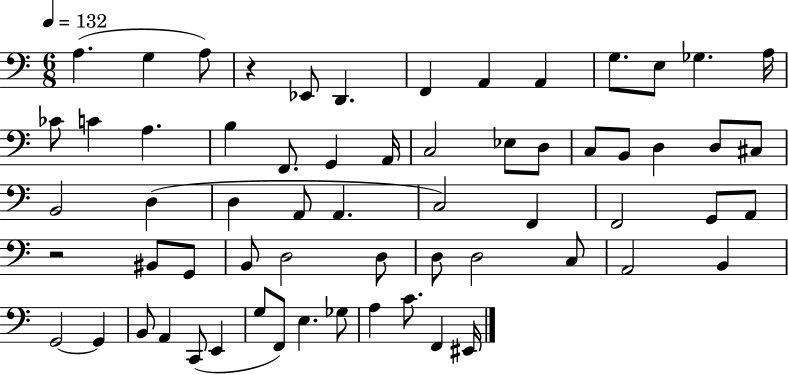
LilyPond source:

{
  \clef bass
  \numericTimeSignature
  \time 6/8
  \key c \major
  \tempo 4 = 132
  a4.( g4 a8) | r4 ees,8 d,4. | f,4 a,4 a,4 | g8. e8 ges4. a16 | \break ces'8 c'4 a4. | b4 f,8. g,4 a,16 | c2 ees8 d8 | c8 b,8 d4 d8 cis8 | \break b,2 d4( | d4 a,8 a,4. | c2) f,4 | f,2 g,8 a,8 | \break r2 bis,8 g,8 | b,8 d2 d8 | d8 d2 c8 | a,2 b,4 | \break g,2~ g,4 | b,8 a,4 c,8( e,4 | g8 f,8) e4. ges8 | a4 c'8. f,4 eis,16 | \break \bar "|."
}